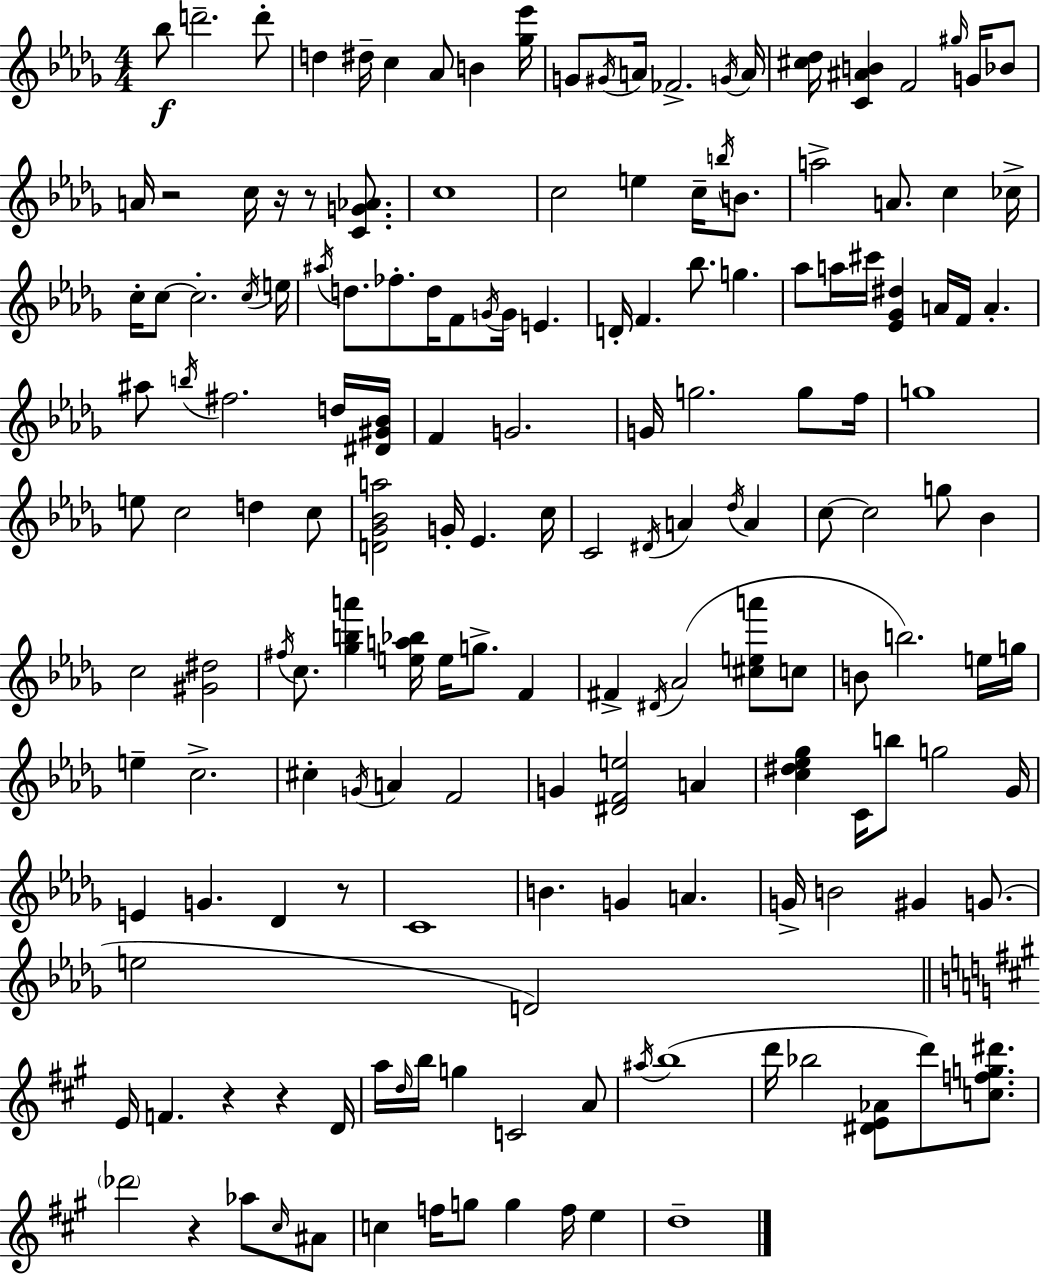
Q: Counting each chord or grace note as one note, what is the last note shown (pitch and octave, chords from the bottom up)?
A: D5